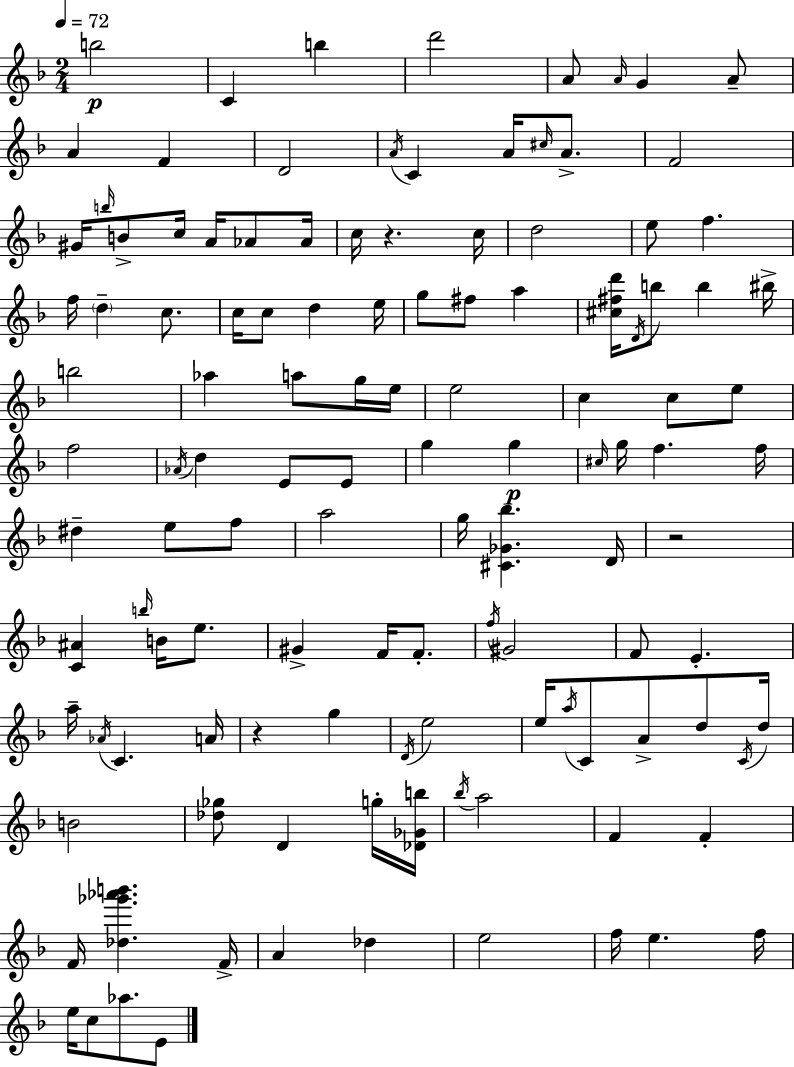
{
  \clef treble
  \numericTimeSignature
  \time 2/4
  \key d \minor
  \tempo 4 = 72
  b''2\p | c'4 b''4 | d'''2 | a'8 \grace { a'16 } g'4 a'8-- | \break a'4 f'4 | d'2 | \acciaccatura { a'16 } c'4 a'16 \grace { cis''16 } a'8.-> | f'2 | \break gis'16 \grace { b''16 } b'8-> c''16 a'16 aes'8 aes'16 | c''16 r4. c''16 | d''2 | e''8 f''4. | \break f''16 \parenthesize d''4-- c''8. | c''16 c''8 d''4 e''16 | g''8 fis''8 a''4 | <cis'' fis'' d'''>16 \acciaccatura { d'16 } b''8 b''4 bis''16-> | \break b''2 | aes''4 a''8 g''16 e''16 | e''2 | c''4 c''8 e''8 | \break f''2 | \acciaccatura { aes'16 } d''4 e'8 e'8 | g''4 g''4\p | \grace { cis''16 } g''16 f''4. f''16 | \break dis''4-- e''8 f''8 | a''2 | g''16 <cis' ges' bes''>4. d'16 | r2 | \break <c' ais'>4 \grace { b''16 } b'16 e''8. | gis'4-> f'16 f'8.-. | \acciaccatura { f''16 } gis'2 | f'8 e'4.-. | \break a''16-- \acciaccatura { aes'16 } c'4. a'16 | r4 g''4 | \acciaccatura { d'16 } e''2 | e''16 \acciaccatura { a''16 } c'8 a'8-> d''8 \acciaccatura { c'16 } d''16 | \break b'2 | <des'' ges''>8 d'4 g''16-. <des' ges' b''>16 | \acciaccatura { bes''16 } a''2 | f'4 f'4-. | \break f'16 <des'' ges''' aes''' b'''>4. f'16-> | a'4 des''4 | e''2 | f''16 e''4. f''16 | \break e''16 c''8 aes''8. e'8 | \bar "|."
}